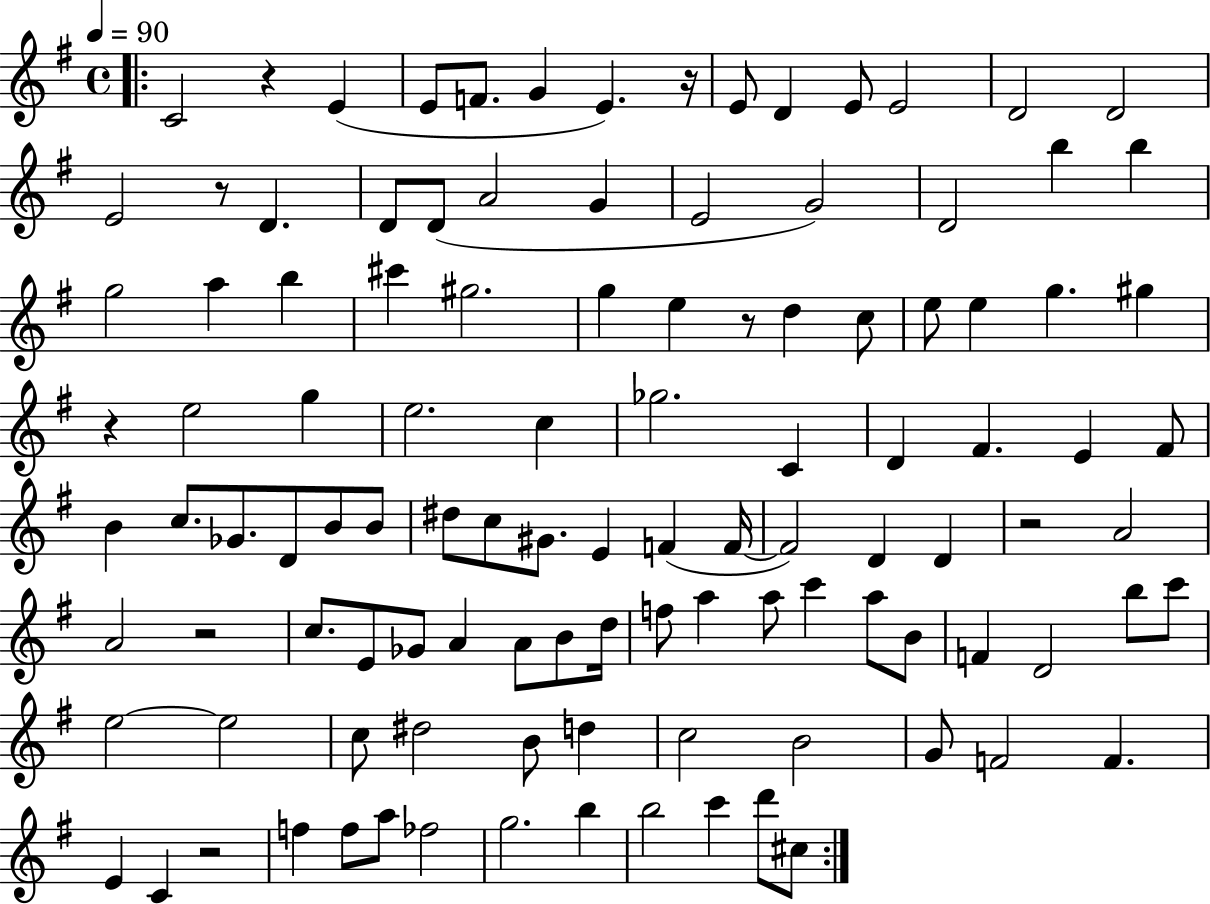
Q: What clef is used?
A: treble